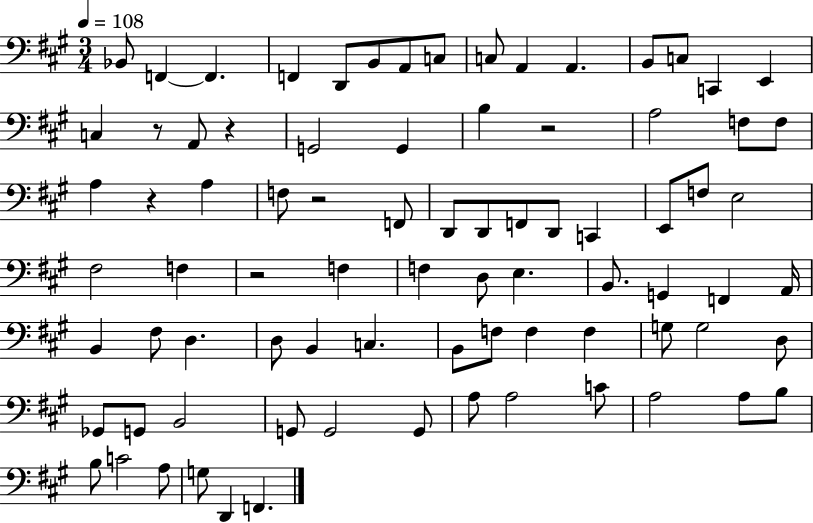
{
  \clef bass
  \numericTimeSignature
  \time 3/4
  \key a \major
  \tempo 4 = 108
  bes,8 f,4~ f,4. | f,4 d,8 b,8 a,8 c8 | c8 a,4 a,4. | b,8 c8 c,4 e,4 | \break c4 r8 a,8 r4 | g,2 g,4 | b4 r2 | a2 f8 f8 | \break a4 r4 a4 | f8 r2 f,8 | d,8 d,8 f,8 d,8 c,4 | e,8 f8 e2 | \break fis2 f4 | r2 f4 | f4 d8 e4. | b,8. g,4 f,4 a,16 | \break b,4 fis8 d4. | d8 b,4 c4. | b,8 f8 f4 f4 | g8 g2 d8 | \break ges,8 g,8 b,2 | g,8 g,2 g,8 | a8 a2 c'8 | a2 a8 b8 | \break b8 c'2 a8 | g8 d,4 f,4. | \bar "|."
}